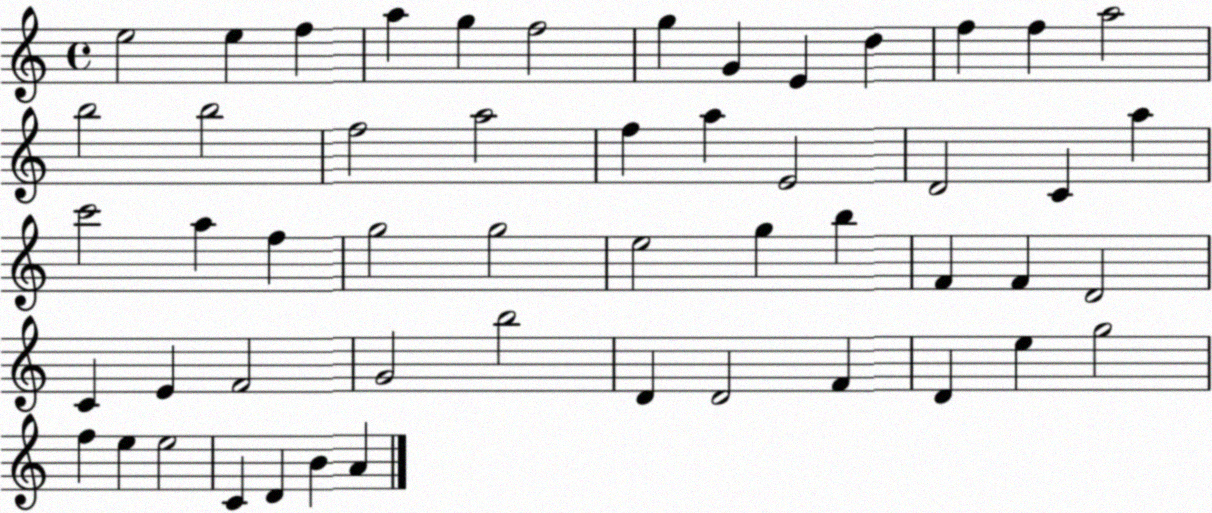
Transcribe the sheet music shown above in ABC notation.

X:1
T:
M:C
L:1/8
K:C
e4 e2 f2 | a2 g2 f4 | g2 G2 E2 d2 | f2 f2 a4 |
b4 b4 | f4 a4 | f2 a2 E4 | D4 C2 a2 |
c'4 a2 f2 | g4 g4 | e4 g2 b2 | F2 F2 D4 |
C2 E2 F4 | G4 b4 | D2 D4 F2 | D2 e2 g4 |
f2 e2 e4 | C2 D2 B2 A2 |]